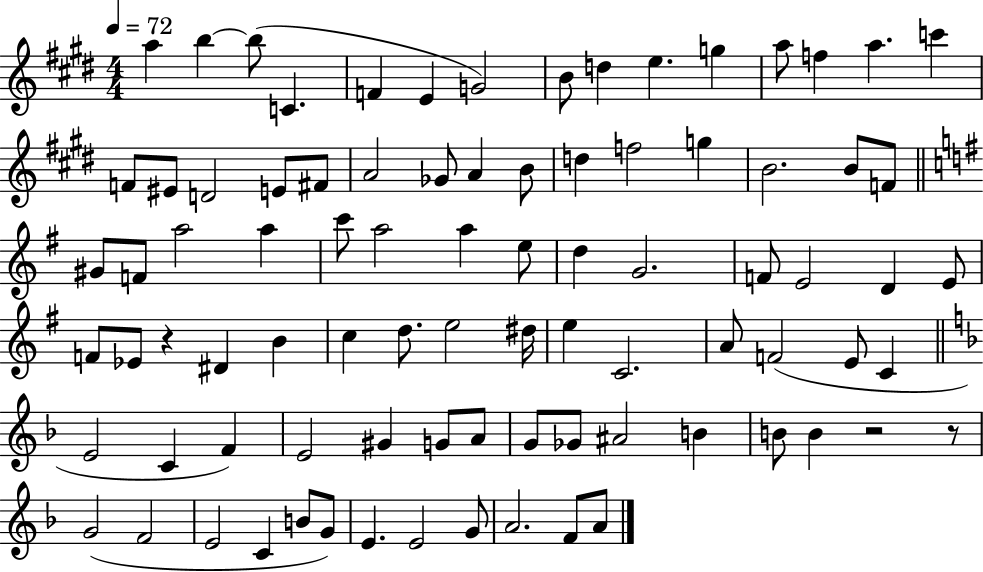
A5/q B5/q B5/e C4/q. F4/q E4/q G4/h B4/e D5/q E5/q. G5/q A5/e F5/q A5/q. C6/q F4/e E#4/e D4/h E4/e F#4/e A4/h Gb4/e A4/q B4/e D5/q F5/h G5/q B4/h. B4/e F4/e G#4/e F4/e A5/h A5/q C6/e A5/h A5/q E5/e D5/q G4/h. F4/e E4/h D4/q E4/e F4/e Eb4/e R/q D#4/q B4/q C5/q D5/e. E5/h D#5/s E5/q C4/h. A4/e F4/h E4/e C4/q E4/h C4/q F4/q E4/h G#4/q G4/e A4/e G4/e Gb4/e A#4/h B4/q B4/e B4/q R/h R/e G4/h F4/h E4/h C4/q B4/e G4/e E4/q. E4/h G4/e A4/h. F4/e A4/e